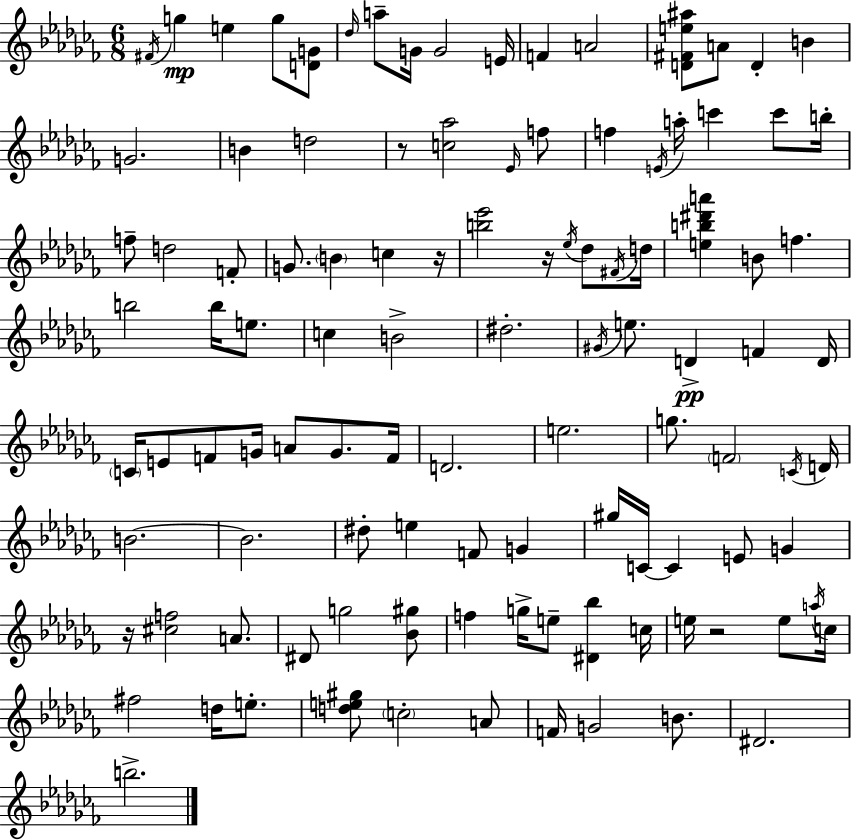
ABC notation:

X:1
T:
M:6/8
L:1/8
K:Abm
{/^F/2} !mp!=g2 =e2 =g [=D=G] | {d/2} !tenuto!=a =G/2 =G4 =E/2 | =F2 =A4 | [=D^F=e^a] =A .=D2 =B2 |
=G6 | =B2 =d4 | z [=ca]4 {E/2} =f | =f2 {/=E/2} .=a/2 =c'2 =c' .=b/2 |
!tenuto!=f =d4 .=F | =G3/2 =B2 =c2 z/2 | [=be']4 z/2 {/e/2} d {/^F/2} =d/2 | [=e=b^d'=a']2 =B =f3 |
=b4 =b/2 =e3/2 | =c2 !accent!=B4 | .^d6 | {/^G/2} =e3/2 !pp!!accent!=D2 =F2 =D/2 |
=C/2 =E =F =G/2 =A =G3/2 =F/2 | =D6 | =e6 | =g3/2 =F4 {/=C/2} =D/2 |
=B6- | =B6 | .^d =e2 =F =G2 | ^g/2 =C/2- =C2 =E =G2 |
z/2 [^c=f]4 =A3/2 | ^D =g4 [B^g] | =f2 !accent!=g/2 !tenuto!=e [^Db]2 =c/2 | =e/2 z4 =e {/=a/2} =c/2 |
^f4 =d/2 .=e3/2 | [=d=e^g] .=c4 =A | =F/2 =G4 =B3/2 | ^D6 |
!accent!=b6 |]